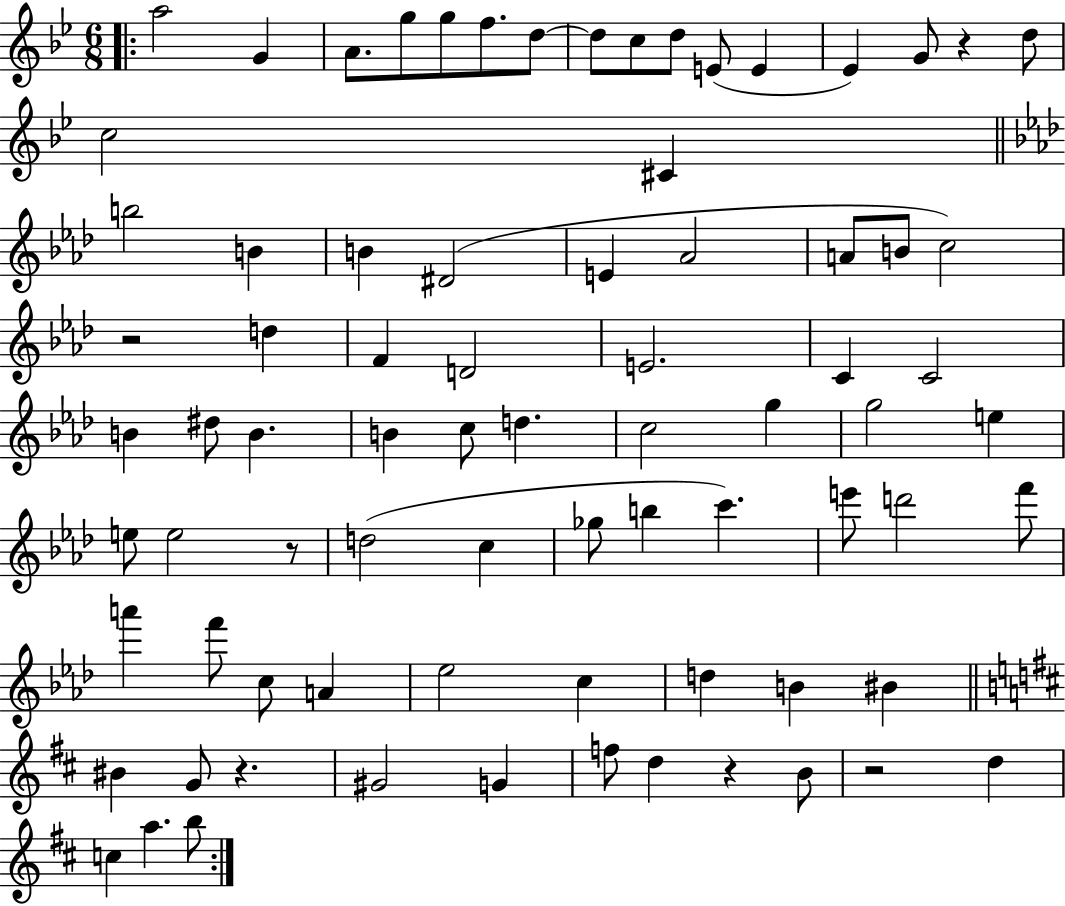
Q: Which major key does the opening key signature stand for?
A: Bb major